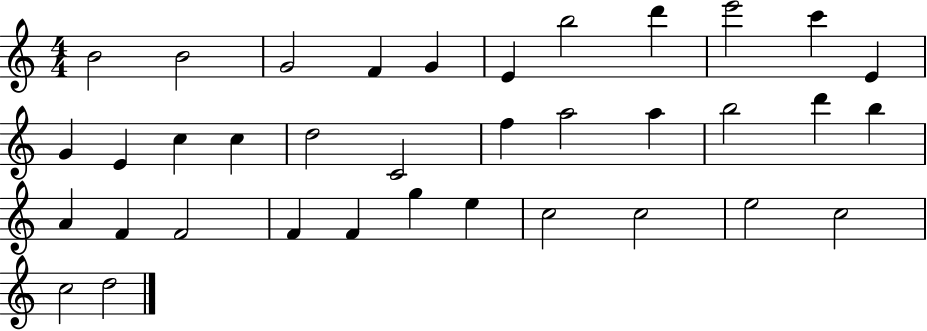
B4/h B4/h G4/h F4/q G4/q E4/q B5/h D6/q E6/h C6/q E4/q G4/q E4/q C5/q C5/q D5/h C4/h F5/q A5/h A5/q B5/h D6/q B5/q A4/q F4/q F4/h F4/q F4/q G5/q E5/q C5/h C5/h E5/h C5/h C5/h D5/h